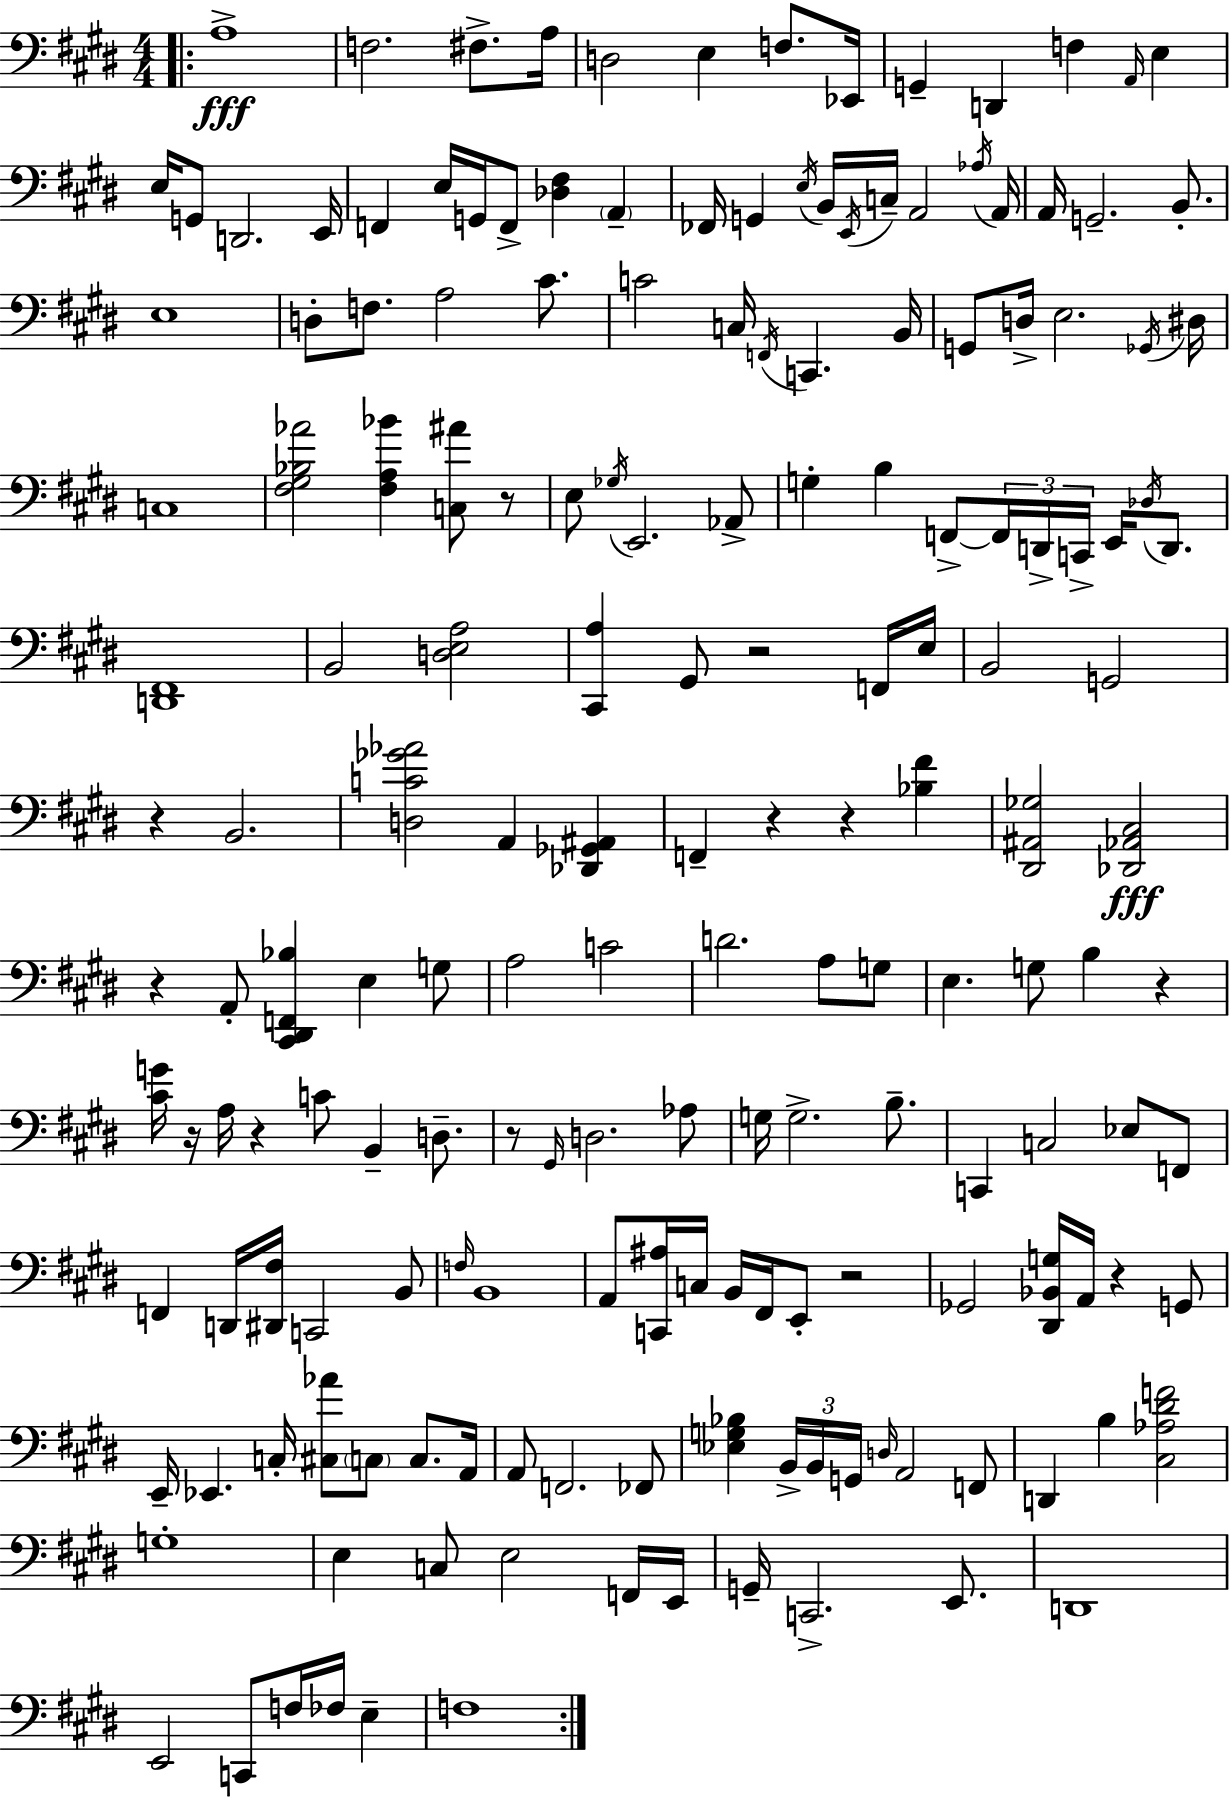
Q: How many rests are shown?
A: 12